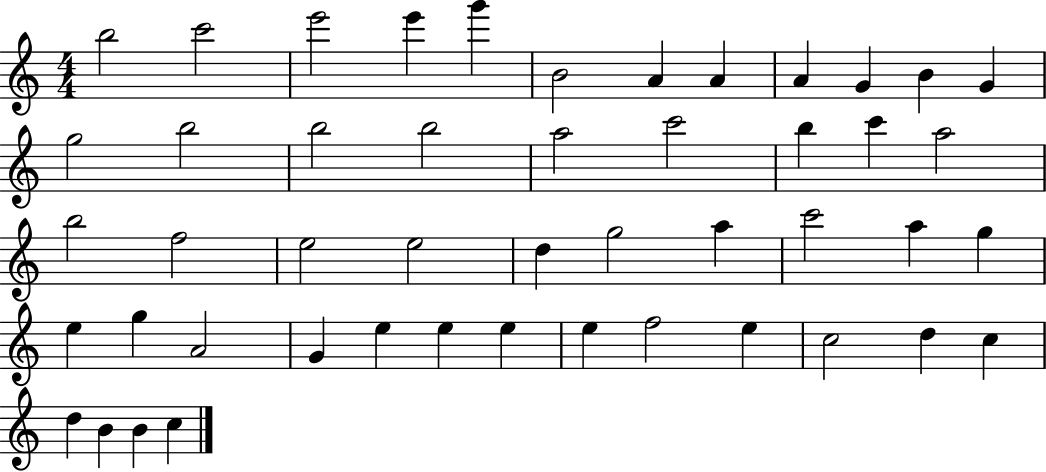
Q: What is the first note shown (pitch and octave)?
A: B5